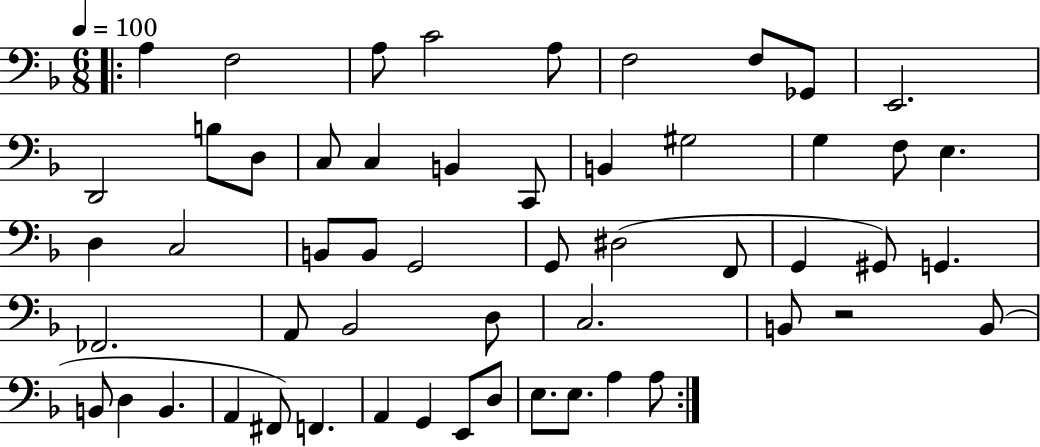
{
  \clef bass
  \numericTimeSignature
  \time 6/8
  \key f \major
  \tempo 4 = 100
  \repeat volta 2 { \bar ".|:" a4 f2 | a8 c'2 a8 | f2 f8 ges,8 | e,2. | \break d,2 b8 d8 | c8 c4 b,4 c,8 | b,4 gis2 | g4 f8 e4. | \break d4 c2 | b,8 b,8 g,2 | g,8 dis2( f,8 | g,4 gis,8) g,4. | \break fes,2. | a,8 bes,2 d8 | c2. | b,8 r2 b,8( | \break b,8 d4 b,4. | a,4 fis,8) f,4. | a,4 g,4 e,8 d8 | e8. e8. a4 a8 | \break }
}